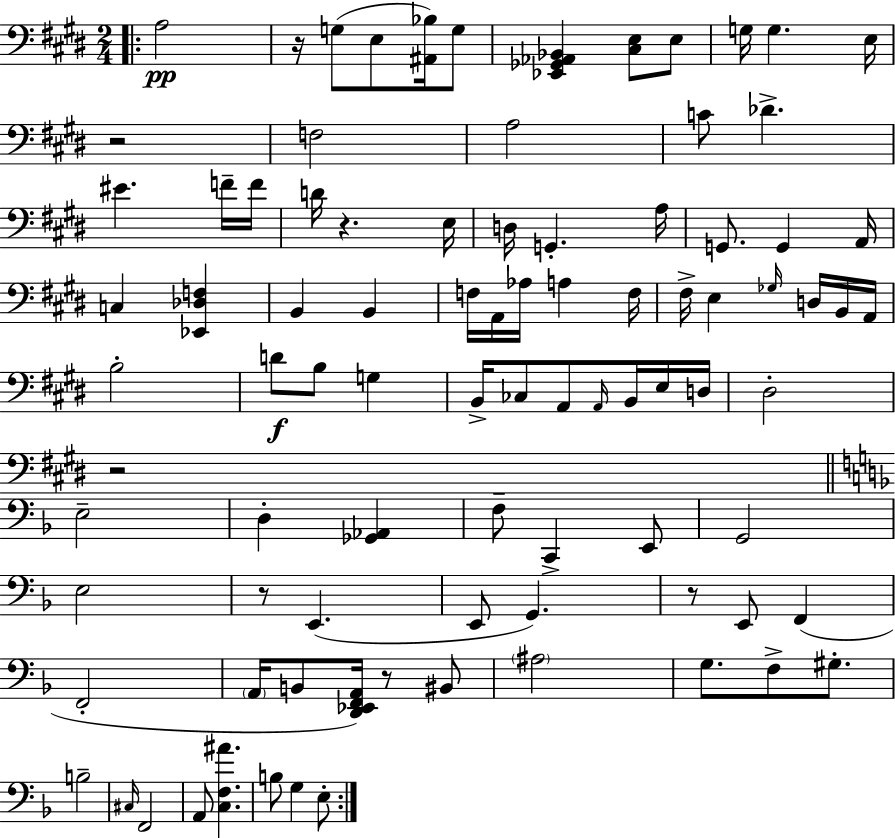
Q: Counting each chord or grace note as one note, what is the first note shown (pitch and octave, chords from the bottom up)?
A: A3